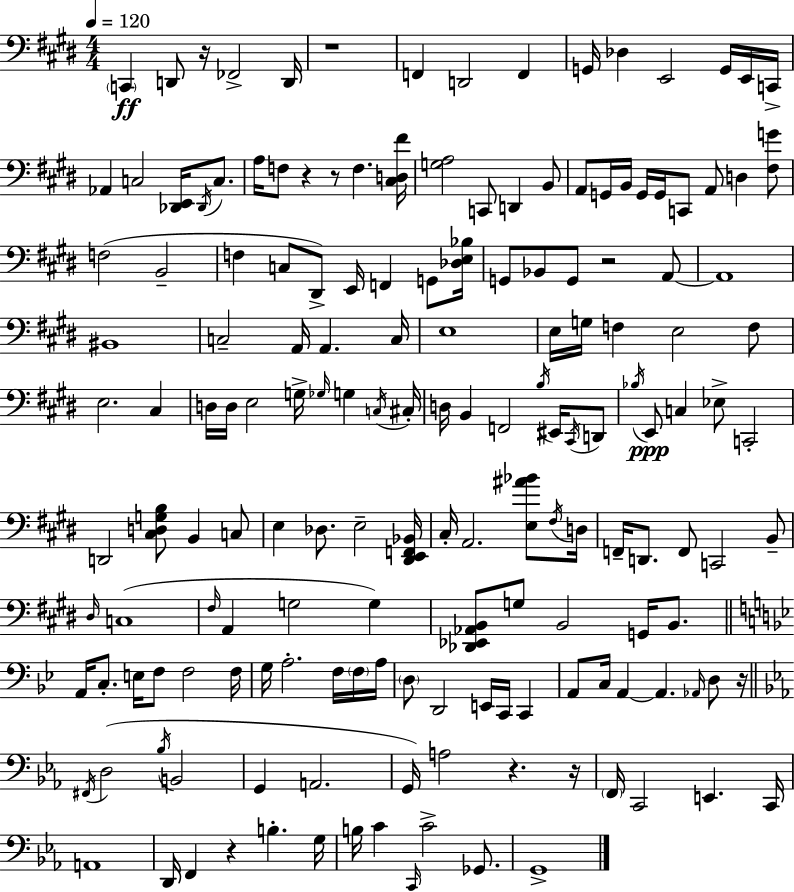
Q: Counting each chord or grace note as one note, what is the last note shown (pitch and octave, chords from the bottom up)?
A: G2